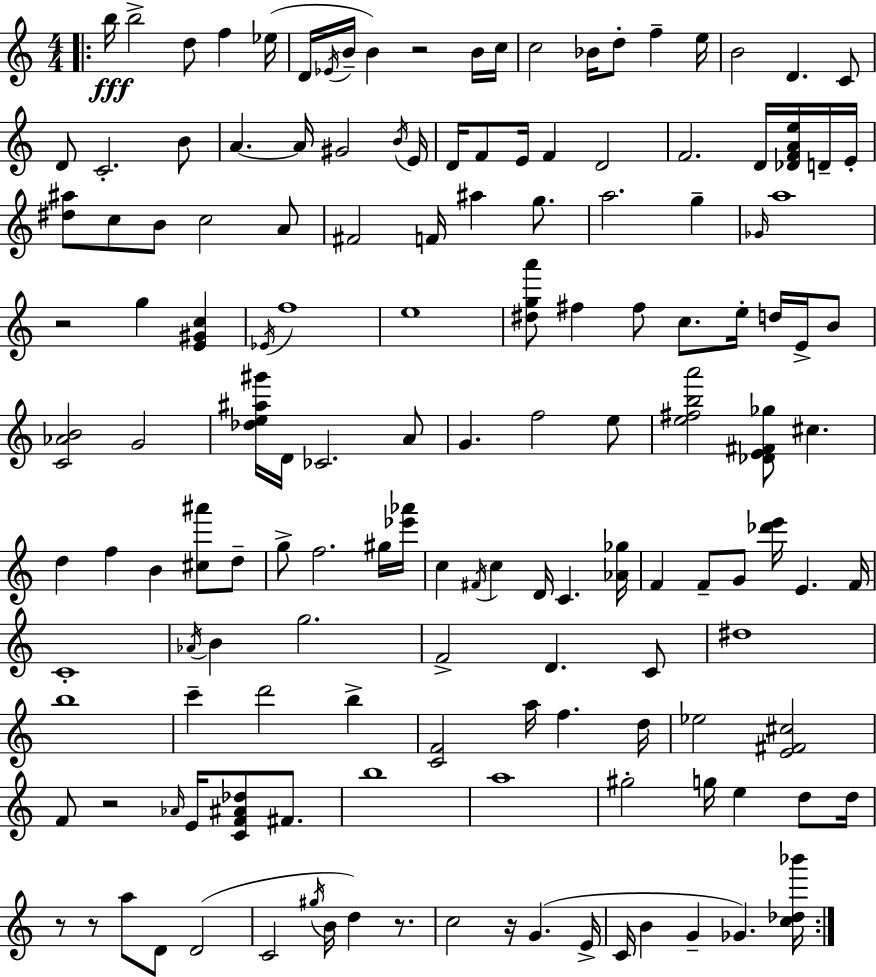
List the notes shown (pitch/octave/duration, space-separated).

B5/s B5/h D5/e F5/q Eb5/s D4/s {Eb4/s} B4/s B4/q R/h B4/s C5/s C5/h Bb4/s D5/e F5/q E5/s B4/h D4/q. C4/e D4/e C4/h. B4/e A4/q. A4/s G#4/h {B4/s} E4/s D4/s F4/e E4/s F4/q D4/h F4/h. D4/s [Db4,F4,A4,E5]/s D4/s E4/s [D#5,A#5]/e C5/e B4/e C5/h A4/e F#4/h F4/s A#5/q G5/e. A5/h. G5/q {Gb4/s} A5/w R/h G5/q [E4,G#4,C5]/q {Eb4/s} F5/w E5/w [D#5,G5,A6]/e F#5/q F#5/e C5/e. E5/s D5/s E4/s B4/e [C4,Ab4,B4]/h G4/h [Db5,E5,A#5,G#6]/s D4/s Cb4/h. A4/e G4/q. F5/h E5/e [E5,F#5,B5,A6]/h [Db4,E4,F#4,Gb5]/e C#5/q. D5/q F5/q B4/q [C#5,A#6]/e D5/e G5/e F5/h. G#5/s [Eb6,Ab6]/s C5/q {F#4/s} C5/q D4/s C4/q. [Ab4,Gb5]/s F4/q F4/e G4/e [Db6,E6]/s E4/q. F4/s C4/w {Ab4/s} B4/q G5/h. F4/h D4/q. C4/e D#5/w B5/w C6/q D6/h B5/q [C4,F4]/h A5/s F5/q. D5/s Eb5/h [E4,F#4,C#5]/h F4/e R/h {Ab4/s} E4/s [C4,F4,A#4,Db5]/e F#4/e. B5/w A5/w G#5/h G5/s E5/q D5/e D5/s R/e R/e A5/e D4/e D4/h C4/h {G#5/s} B4/s D5/q R/e. C5/h R/s G4/q. E4/s C4/s B4/q G4/q Gb4/q. [C5,Db5,Bb6]/s